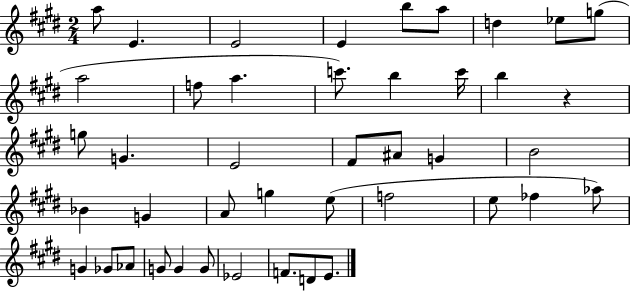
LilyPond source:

{
  \clef treble
  \numericTimeSignature
  \time 2/4
  \key e \major
  a''8 e'4. | e'2 | e'4 b''8 a''8 | d''4 ees''8 g''8( | \break a''2 | f''8 a''4. | c'''8.) b''4 c'''16 | b''4 r4 | \break g''8 g'4. | e'2 | fis'8 ais'8 g'4 | b'2 | \break bes'4 g'4 | a'8 g''4 e''8( | f''2 | e''8 fes''4 aes''8) | \break g'4 ges'8 aes'8 | g'8 g'4 g'8 | ees'2 | f'8. d'8 e'8. | \break \bar "|."
}